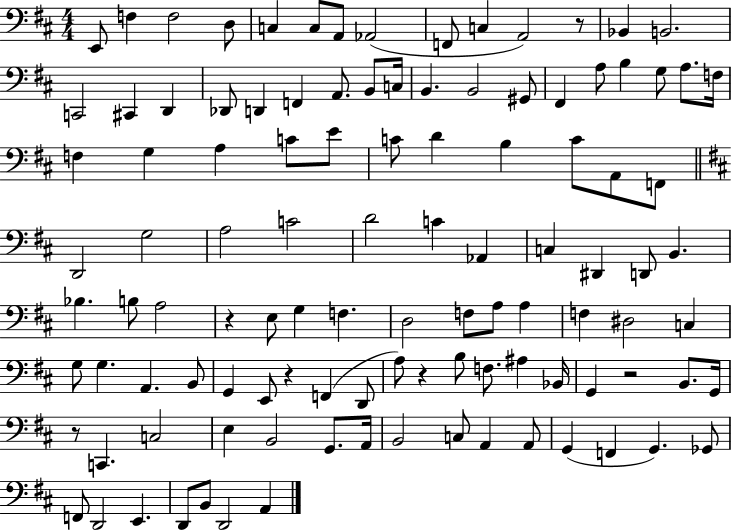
E2/e F3/q F3/h D3/e C3/q C3/e A2/e Ab2/h F2/e C3/q A2/h R/e Bb2/q B2/h. C2/h C#2/q D2/q Db2/e D2/q F2/q A2/e. B2/e C3/s B2/q. B2/h G#2/e F#2/q A3/e B3/q G3/e A3/e. F3/s F3/q G3/q A3/q C4/e E4/e C4/e D4/q B3/q C4/e A2/e F2/e D2/h G3/h A3/h C4/h D4/h C4/q Ab2/q C3/q D#2/q D2/e B2/q. Bb3/q. B3/e A3/h R/q E3/e G3/q F3/q. D3/h F3/e A3/e A3/q F3/q D#3/h C3/q G3/e G3/q. A2/q. B2/e G2/q E2/e R/q F2/q D2/e A3/e R/q B3/e F3/e. A#3/q Bb2/s G2/q R/h B2/e. G2/s R/e C2/q. C3/h E3/q B2/h G2/e. A2/s B2/h C3/e A2/q A2/e G2/q F2/q G2/q. Gb2/e F2/e D2/h E2/q. D2/e B2/e D2/h A2/q